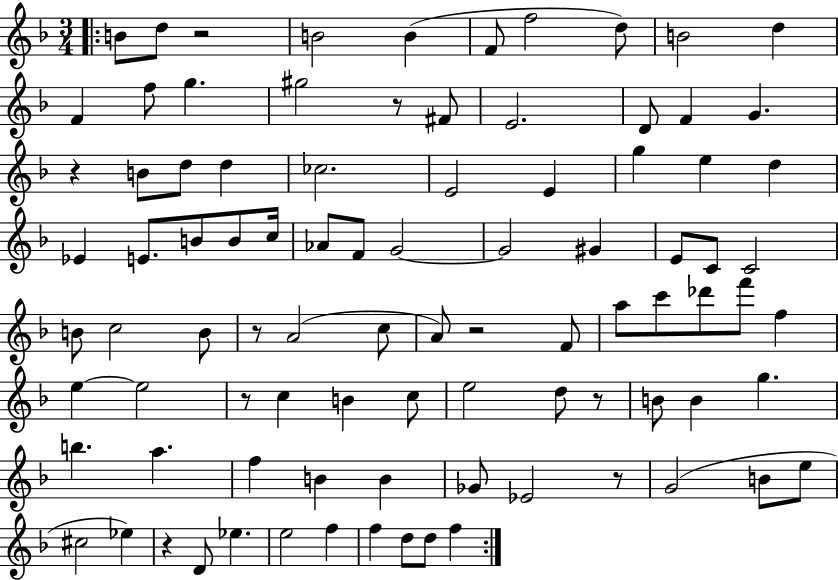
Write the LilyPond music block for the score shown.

{
  \clef treble
  \numericTimeSignature
  \time 3/4
  \key f \major
  \repeat volta 2 { \bar ".|:" b'8 d''8 r2 | b'2 b'4( | f'8 f''2 d''8) | b'2 d''4 | \break f'4 f''8 g''4. | gis''2 r8 fis'8 | e'2. | d'8 f'4 g'4. | \break r4 b'8 d''8 d''4 | ces''2. | e'2 e'4 | g''4 e''4 d''4 | \break ees'4 e'8. b'8 b'8 c''16 | aes'8 f'8 g'2~ | g'2 gis'4 | e'8 c'8 c'2 | \break b'8 c''2 b'8 | r8 a'2( c''8 | a'8) r2 f'8 | a''8 c'''8 des'''8 f'''8 f''4 | \break e''4~ e''2 | r8 c''4 b'4 c''8 | e''2 d''8 r8 | b'8 b'4 g''4. | \break b''4. a''4. | f''4 b'4 b'4 | ges'8 ees'2 r8 | g'2( b'8 e''8 | \break cis''2 ees''4) | r4 d'8 ees''4. | e''2 f''4 | f''4 d''8 d''8 f''4 | \break }
}